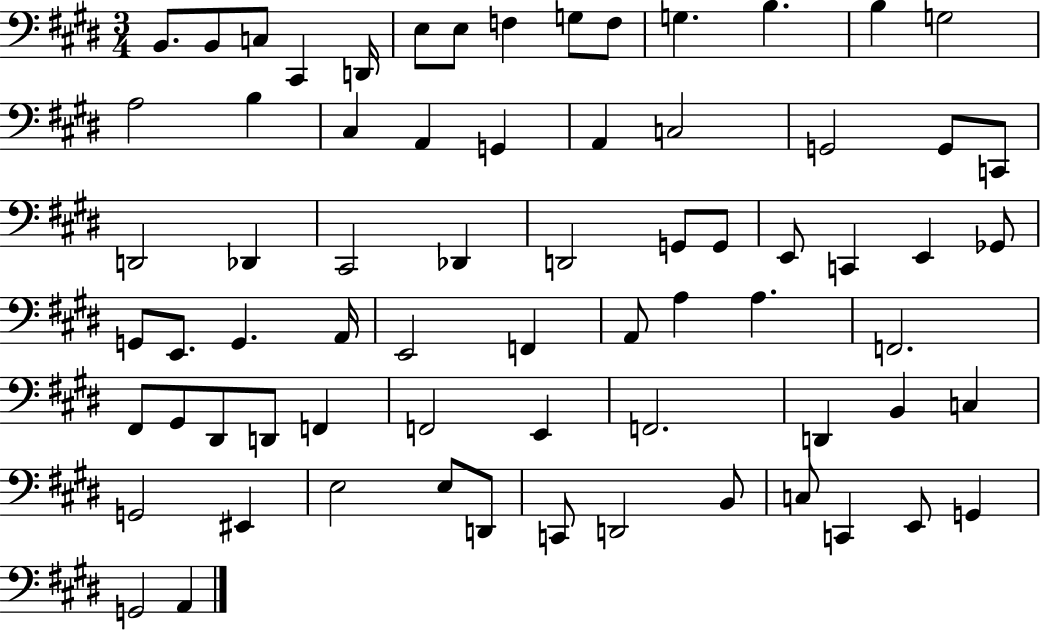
{
  \clef bass
  \numericTimeSignature
  \time 3/4
  \key e \major
  b,8. b,8 c8 cis,4 d,16 | e8 e8 f4 g8 f8 | g4. b4. | b4 g2 | \break a2 b4 | cis4 a,4 g,4 | a,4 c2 | g,2 g,8 c,8 | \break d,2 des,4 | cis,2 des,4 | d,2 g,8 g,8 | e,8 c,4 e,4 ges,8 | \break g,8 e,8. g,4. a,16 | e,2 f,4 | a,8 a4 a4. | f,2. | \break fis,8 gis,8 dis,8 d,8 f,4 | f,2 e,4 | f,2. | d,4 b,4 c4 | \break g,2 eis,4 | e2 e8 d,8 | c,8 d,2 b,8 | c8 c,4 e,8 g,4 | \break g,2 a,4 | \bar "|."
}